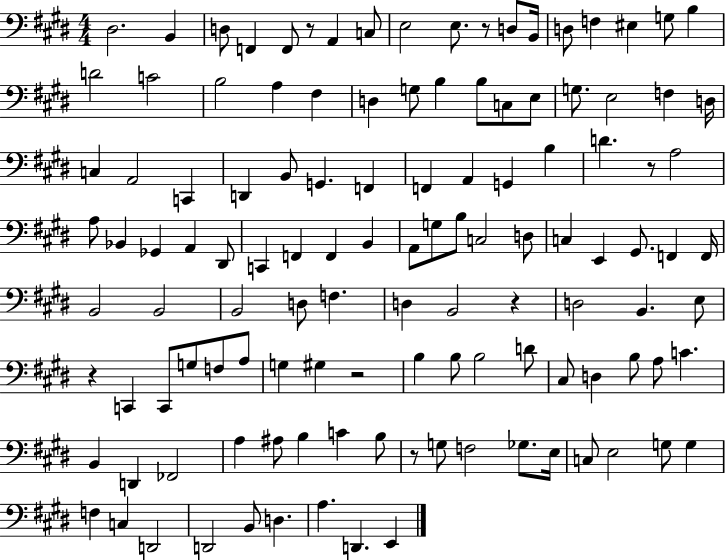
X:1
T:
M:4/4
L:1/8
K:E clef=bass
D,6 B,,2 | =D, =F,,2 =F,, z A,,2 =C, | E,4 E,3/2 z =D, B,,/2 | =D, =F,2 ^E,2 =G, B,2 |
=D4 =C4 | B,4 A,2 F,2 | =D,2 =G, B,2 B, =C, E, | =G,3/2 E,4 =F,2 =D,/2 |
=C,2 A,,4 =C,,2 | =D,,2 B,, =G,,3 =F,,2 | =F,,2 A,,2 =G,,2 B,2 | =D3 z A,4 |
A, _B,,2 _G,,2 A,,2 D,, | =C,,2 =F,,2 =F,,2 B,,2 | A,, =G, B, =C,4 =D, | =C,2 E,,2 G,,3/2 =F,,2 =F,,/2 |
B,,4 B,,4 | B,,4 =D, =F,3 | =D,2 B,,4 z2 | =D,4 B,,3 E, |
z2 =C,,2 =C,, =G, =F, A, | =G,2 ^G,2 z4 | B,2 B, B,4 =D | C, =D,2 B, A, =C3 |
B,,2 =D,,2 _F,,4 | A,2 ^A, B,2 =C2 B, | z =G, =F,4 _G,3/2 E,/2 | =C, E,4 =G, =G,2 |
=F,2 =C,2 =D,,4 | =D,,4 B,, =D,3 | A,3 =D,,3 E,,2 |]